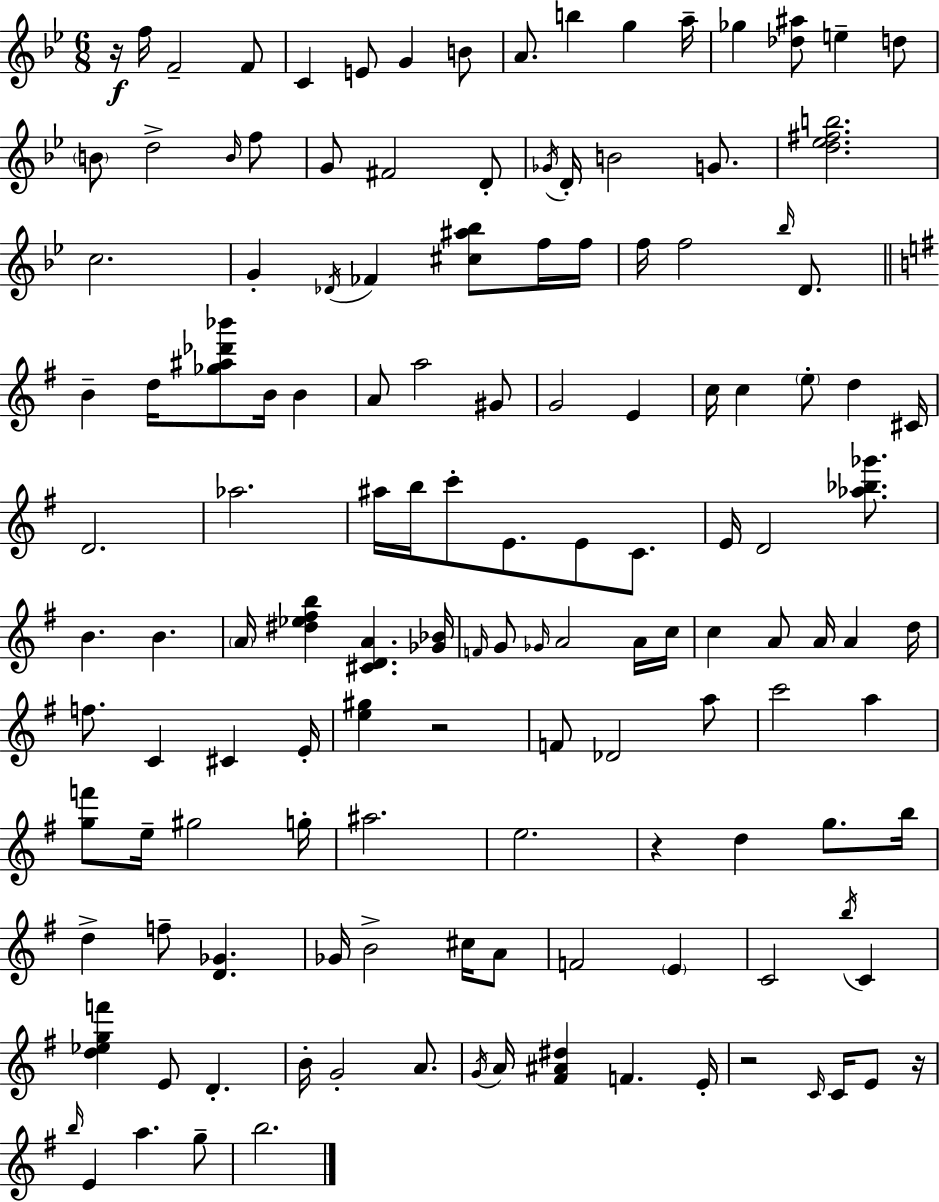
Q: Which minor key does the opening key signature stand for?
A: G minor